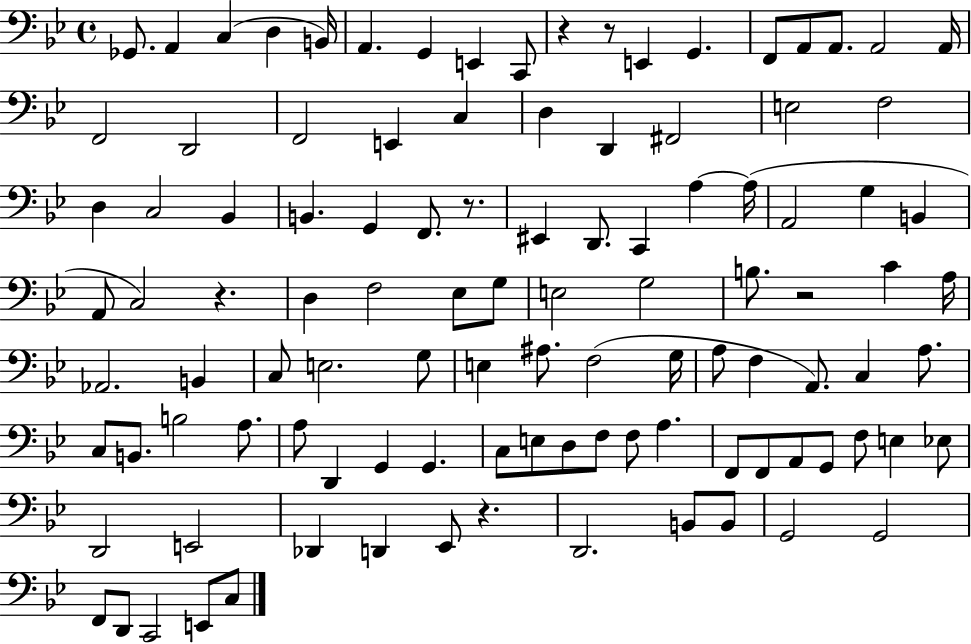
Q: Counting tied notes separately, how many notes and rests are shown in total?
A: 107